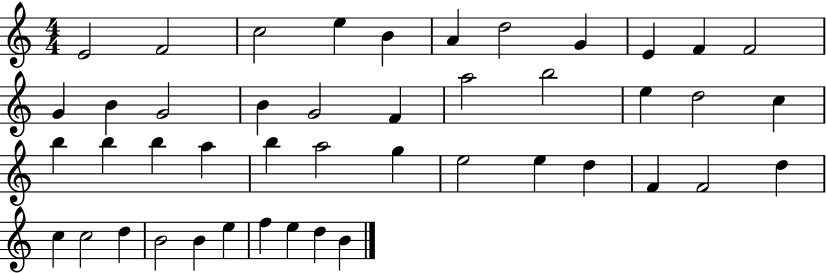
E4/h F4/h C5/h E5/q B4/q A4/q D5/h G4/q E4/q F4/q F4/h G4/q B4/q G4/h B4/q G4/h F4/q A5/h B5/h E5/q D5/h C5/q B5/q B5/q B5/q A5/q B5/q A5/h G5/q E5/h E5/q D5/q F4/q F4/h D5/q C5/q C5/h D5/q B4/h B4/q E5/q F5/q E5/q D5/q B4/q